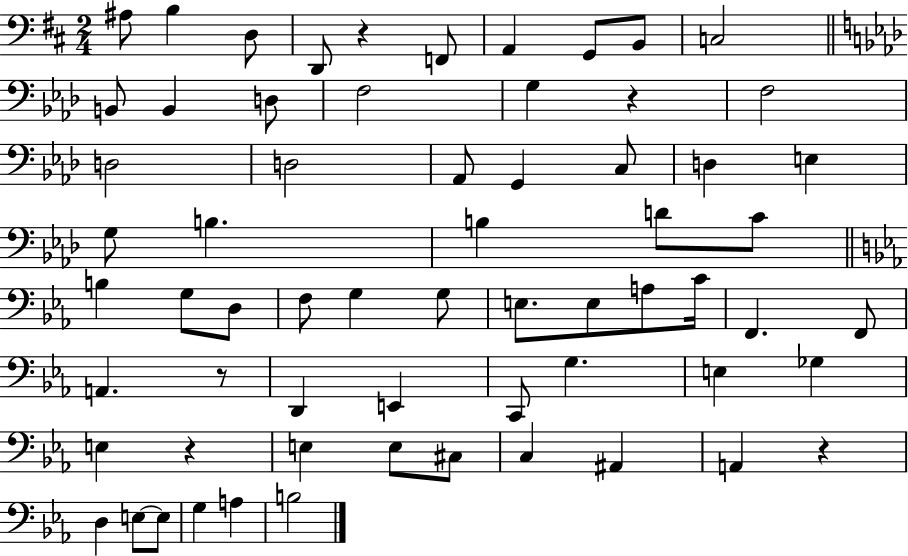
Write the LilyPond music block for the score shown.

{
  \clef bass
  \numericTimeSignature
  \time 2/4
  \key d \major
  ais8 b4 d8 | d,8 r4 f,8 | a,4 g,8 b,8 | c2 | \break \bar "||" \break \key aes \major b,8 b,4 d8 | f2 | g4 r4 | f2 | \break d2 | d2 | aes,8 g,4 c8 | d4 e4 | \break g8 b4. | b4 d'8 c'8 | \bar "||" \break \key c \minor b4 g8 d8 | f8 g4 g8 | e8. e8 a8 c'16 | f,4. f,8 | \break a,4. r8 | d,4 e,4 | c,8 g4. | e4 ges4 | \break e4 r4 | e4 e8 cis8 | c4 ais,4 | a,4 r4 | \break d4 e8~ e8 | g4 a4 | b2 | \bar "|."
}